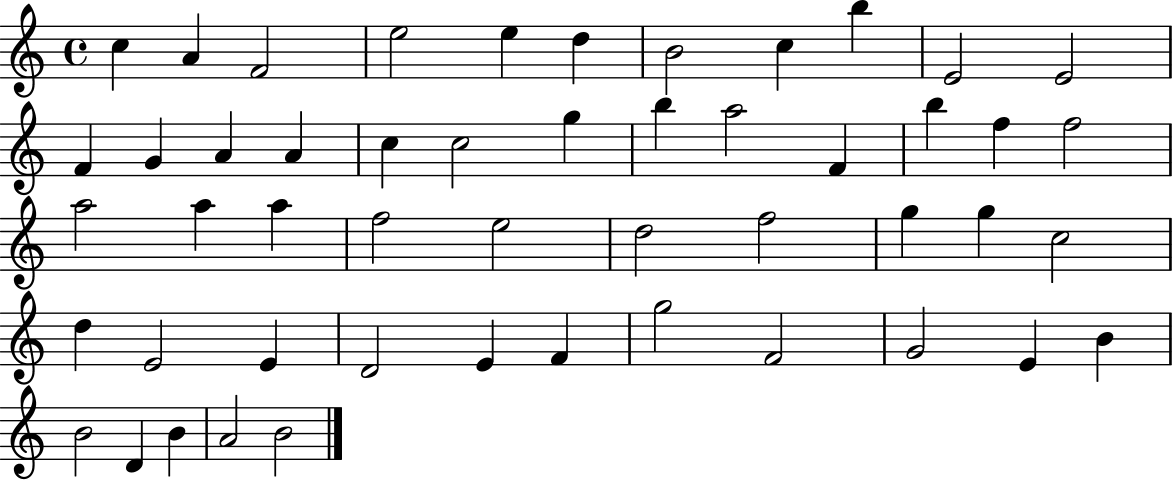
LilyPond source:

{
  \clef treble
  \time 4/4
  \defaultTimeSignature
  \key c \major
  c''4 a'4 f'2 | e''2 e''4 d''4 | b'2 c''4 b''4 | e'2 e'2 | \break f'4 g'4 a'4 a'4 | c''4 c''2 g''4 | b''4 a''2 f'4 | b''4 f''4 f''2 | \break a''2 a''4 a''4 | f''2 e''2 | d''2 f''2 | g''4 g''4 c''2 | \break d''4 e'2 e'4 | d'2 e'4 f'4 | g''2 f'2 | g'2 e'4 b'4 | \break b'2 d'4 b'4 | a'2 b'2 | \bar "|."
}